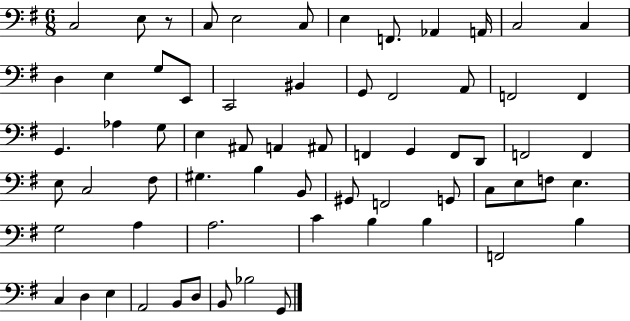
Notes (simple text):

C3/h E3/e R/e C3/e E3/h C3/e E3/q F2/e. Ab2/q A2/s C3/h C3/q D3/q E3/q G3/e E2/e C2/h B#2/q G2/e F#2/h A2/e F2/h F2/q G2/q. Ab3/q G3/e E3/q A#2/e A2/q A#2/e F2/q G2/q F2/e D2/e F2/h F2/q E3/e C3/h F#3/e G#3/q. B3/q B2/e G#2/e F2/h G2/e C3/e E3/e F3/e E3/q. G3/h A3/q A3/h. C4/q B3/q B3/q F2/h B3/q C3/q D3/q E3/q A2/h B2/e D3/e B2/e Bb3/h G2/e